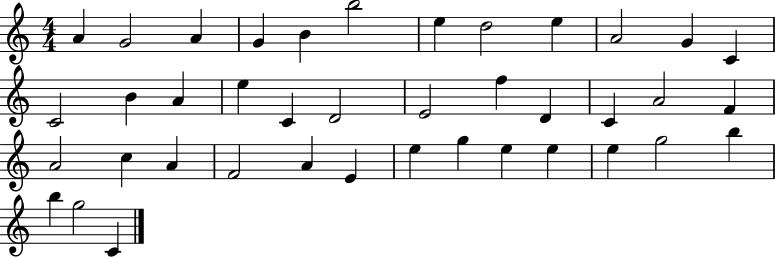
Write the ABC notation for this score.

X:1
T:
M:4/4
L:1/8
K:C
A2 G4 A2 | G2 B2 b4 | e2 d4 e2 | A4 G2 C2 |
C4 B2 A2 | e2 C2 D4 | E4 f2 D2 | C2 A4 F2 |
A4 c2 A2 | F4 A2 E2 | e2 g2 e2 e2 | e2 g4 b2 |
b2 g4 C2 |]